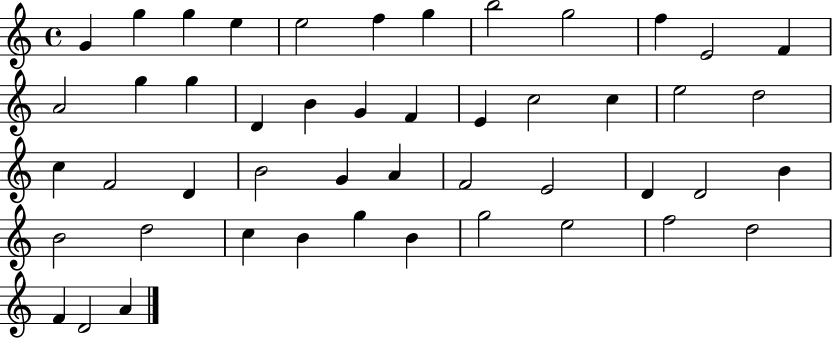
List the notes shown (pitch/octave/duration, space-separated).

G4/q G5/q G5/q E5/q E5/h F5/q G5/q B5/h G5/h F5/q E4/h F4/q A4/h G5/q G5/q D4/q B4/q G4/q F4/q E4/q C5/h C5/q E5/h D5/h C5/q F4/h D4/q B4/h G4/q A4/q F4/h E4/h D4/q D4/h B4/q B4/h D5/h C5/q B4/q G5/q B4/q G5/h E5/h F5/h D5/h F4/q D4/h A4/q